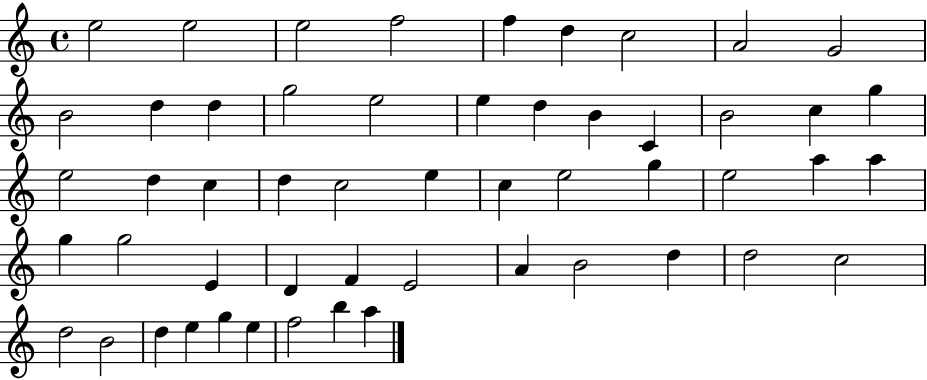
X:1
T:
M:C
L:1/8
K:C
e4 e4 | e4 f4 | f2 d2 c4 | A4 G4 |
B4 d2 d2 | g4 e4 | e2 d2 B2 C2 | B4 c2 g2 |
e4 d2 c2 | d2 c4 e2 | c2 e4 g2 | e4 a2 a2 |
g2 g4 E2 | D2 F2 E4 | A2 B4 d2 | d4 c4 |
d4 B4 | d2 e2 g2 e2 | f4 b2 a2 |]